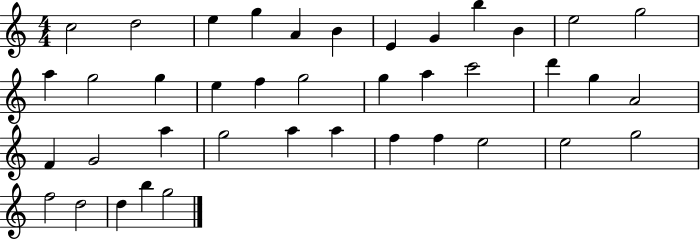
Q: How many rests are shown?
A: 0